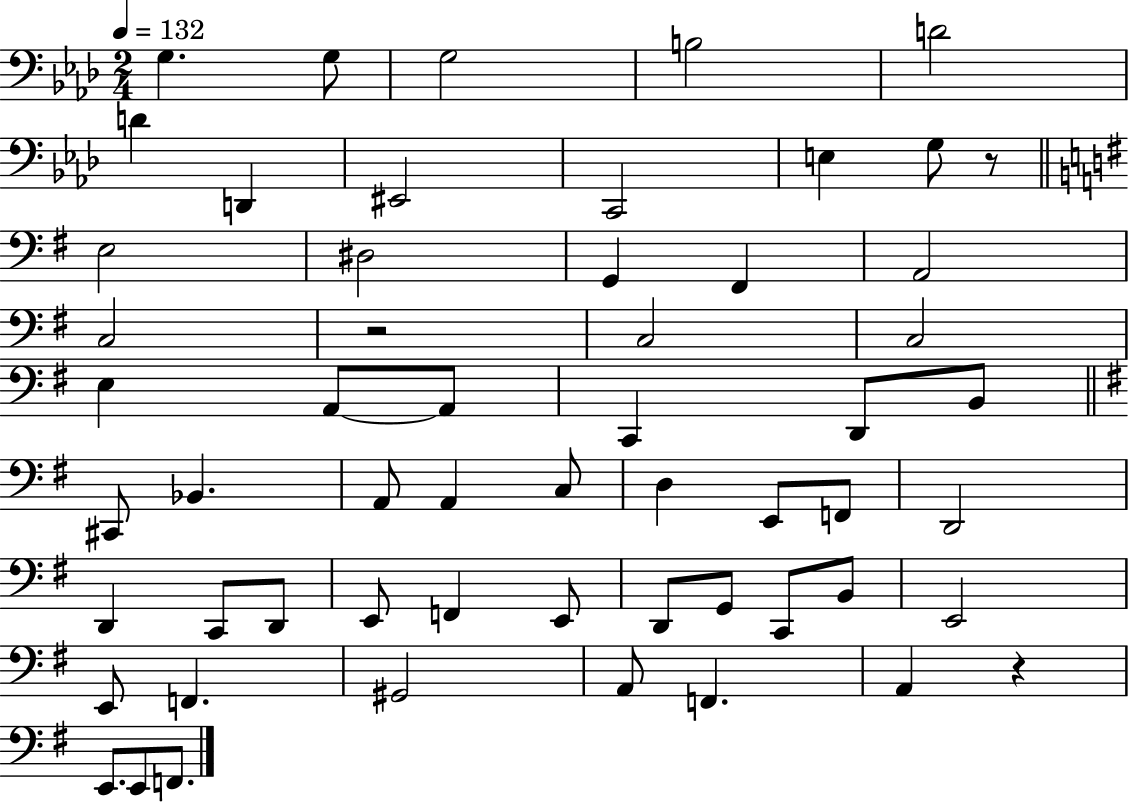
X:1
T:
M:2/4
L:1/8
Q:1/4=132
K:Ab clef=bass
G,3 G, | G,4 | =B,4 | =D4 |
=D2 =D,,2 | ^E,,4 | C,,4 | =E,2 G, z ||
K:Em clef=bass
E,4 | ^D,4 | G,,2 F,,2 | A,,4 |
C,4 | z4 | C,4 | C,4 |
E,2 A,,- A,, | C,,2 D,, B,, ||
K:G clef=bass
^C,, _B,,3 | A,, A,,2 C, | D,2 E,, =F,, | D,,4 |
D,,2 C,, D,, | E,, =F,,2 E,, | D,, G,, C,, B,, | E,,4 |
E,, =F,,3 | ^G,,4 | A,, =F,,3 | A,,2 z2 |
E,,3/2 E,, =F,,3/2 |]